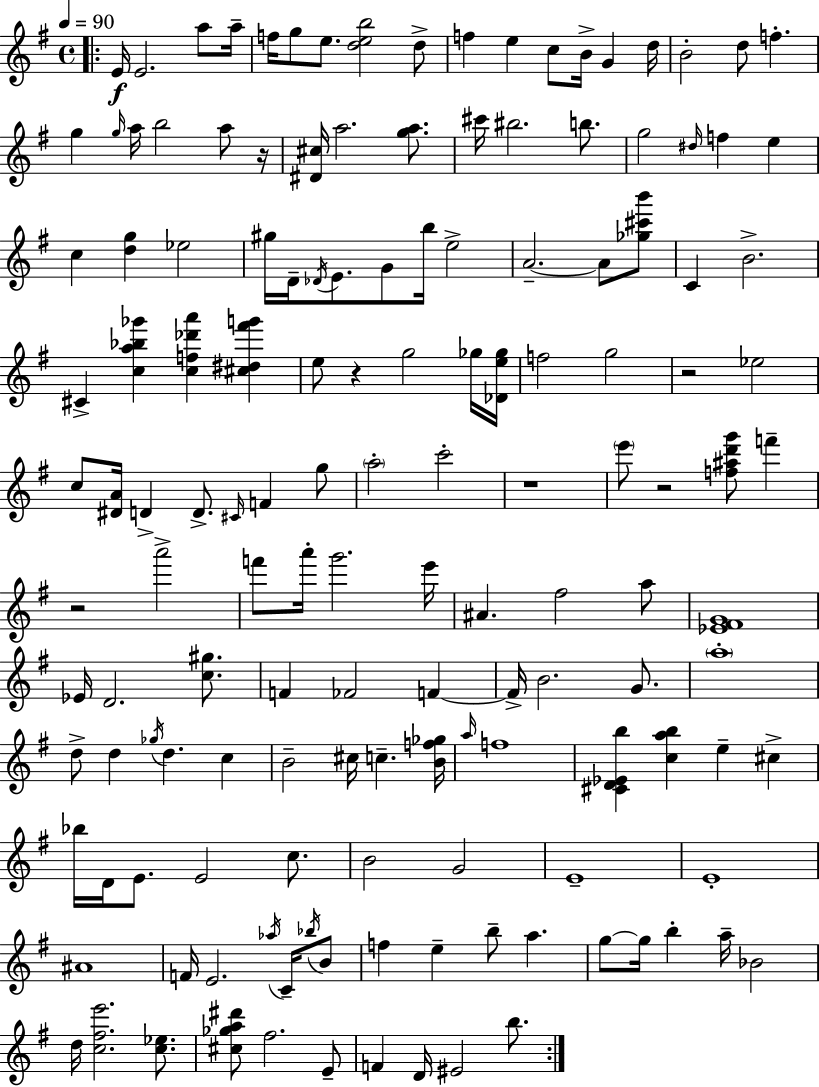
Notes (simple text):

E4/s E4/h. A5/e A5/s F5/s G5/e E5/e. [D5,E5,B5]/h D5/e F5/q E5/q C5/e B4/s G4/q D5/s B4/h D5/e F5/q. G5/q {G5/s} A5/s B5/h A5/e R/s [D#4,C#5]/s A5/h. [G5,A5]/e. C#6/s B#5/h. B5/e. G5/h {D#5/s} F5/q E5/q C5/q [D5,G5]/q Eb5/h G#5/s D4/s {Db4/s} E4/e. G4/e B5/s E5/h A4/h. A4/e [Gb5,C#6,B6]/e C4/q B4/h. C#4/q [C5,A5,Bb5,Gb6]/q [C5,F5,Db6,A6]/q [C#5,D#5,F#6,G6]/q E5/e R/q G5/h Gb5/s [Db4,E5,Gb5]/s F5/h G5/h R/h Eb5/h C5/e [D#4,A4]/s D4/q D4/e. {C#4/s} F4/q G5/e A5/h C6/h R/w E6/e R/h [F5,A#5,D6,G6]/e F6/q R/h A6/h F6/e A6/s G6/h. E6/s A#4/q. F#5/h A5/e [Eb4,F#4,G4]/w Eb4/s D4/h. [C5,G#5]/e. F4/q Fb4/h F4/q F4/s B4/h. G4/e. A5/w D5/e D5/q {Gb5/s} D5/q. C5/q B4/h C#5/s C5/q. [B4,F5,Gb5]/s {A5/s} F5/w [C#4,D4,Eb4,B5]/q [C5,A5,B5]/q E5/q C#5/q Bb5/s D4/s E4/e. E4/h C5/e. B4/h G4/h E4/w E4/w A#4/w F4/s E4/h. {Ab5/s} C4/s {Bb5/s} B4/e F5/q E5/q B5/e A5/q. G5/e G5/s B5/q A5/s Bb4/h D5/s [C5,F#5,E6]/h. [C5,Eb5]/e. [C#5,Gb5,A5,D#6]/e F#5/h. E4/e F4/q D4/s E#4/h B5/e.